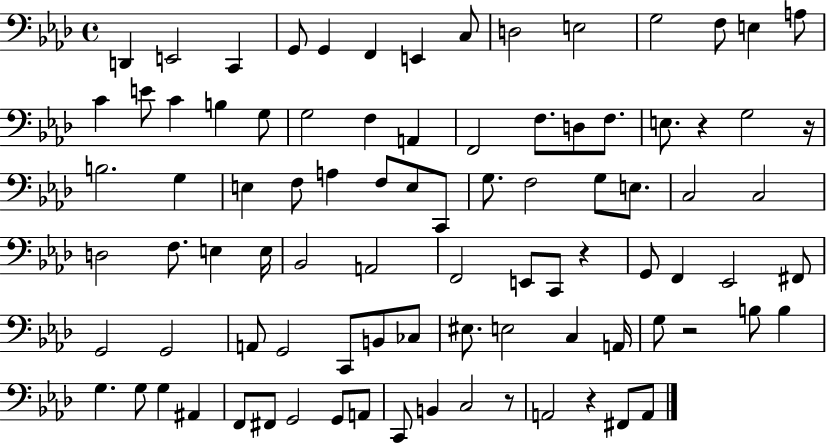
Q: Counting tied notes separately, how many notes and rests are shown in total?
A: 90